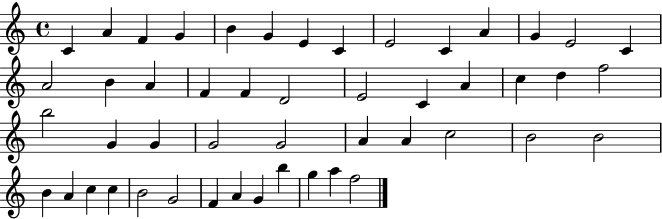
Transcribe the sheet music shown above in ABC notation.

X:1
T:
M:C
L:1/8
K:C
C2 A2 F2 G2 | B2 G2 E2 C2 | E4 C2 A2 | G2 E4 C2 |
A4 B2 A2 | F2 F2 D4 | E4 C2 A2 | c2 d2 f4 |
b4 G2 G2 | G4 G4 | A2 A2 c4 | B4 B4 |
B2 A2 c2 c2 | B4 G4 | F2 A2 G2 b2 | g2 a2 f4 |]